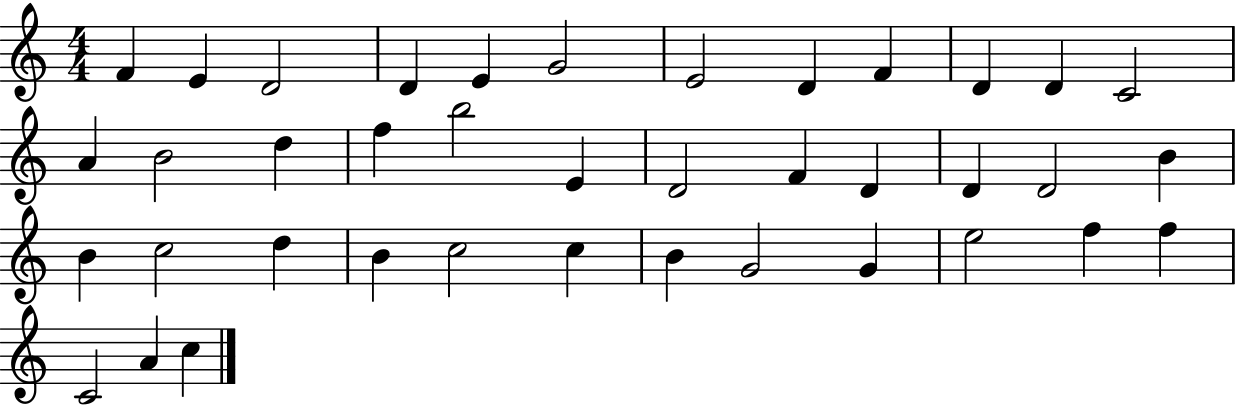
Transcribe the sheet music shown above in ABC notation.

X:1
T:
M:4/4
L:1/8
K:C
F2 E2 D4 | D2 E2 G4 | E4 D2 F2 | D2 D2 C4 |
A2 B4 d2 | f2 b4 E2 | D4 F2 D2 | D2 D4 B2 |
B2 c4 d2 | B2 c4 c2 | B2 G4 G2 | e4 f2 f2 |
C4 A2 c2 |]